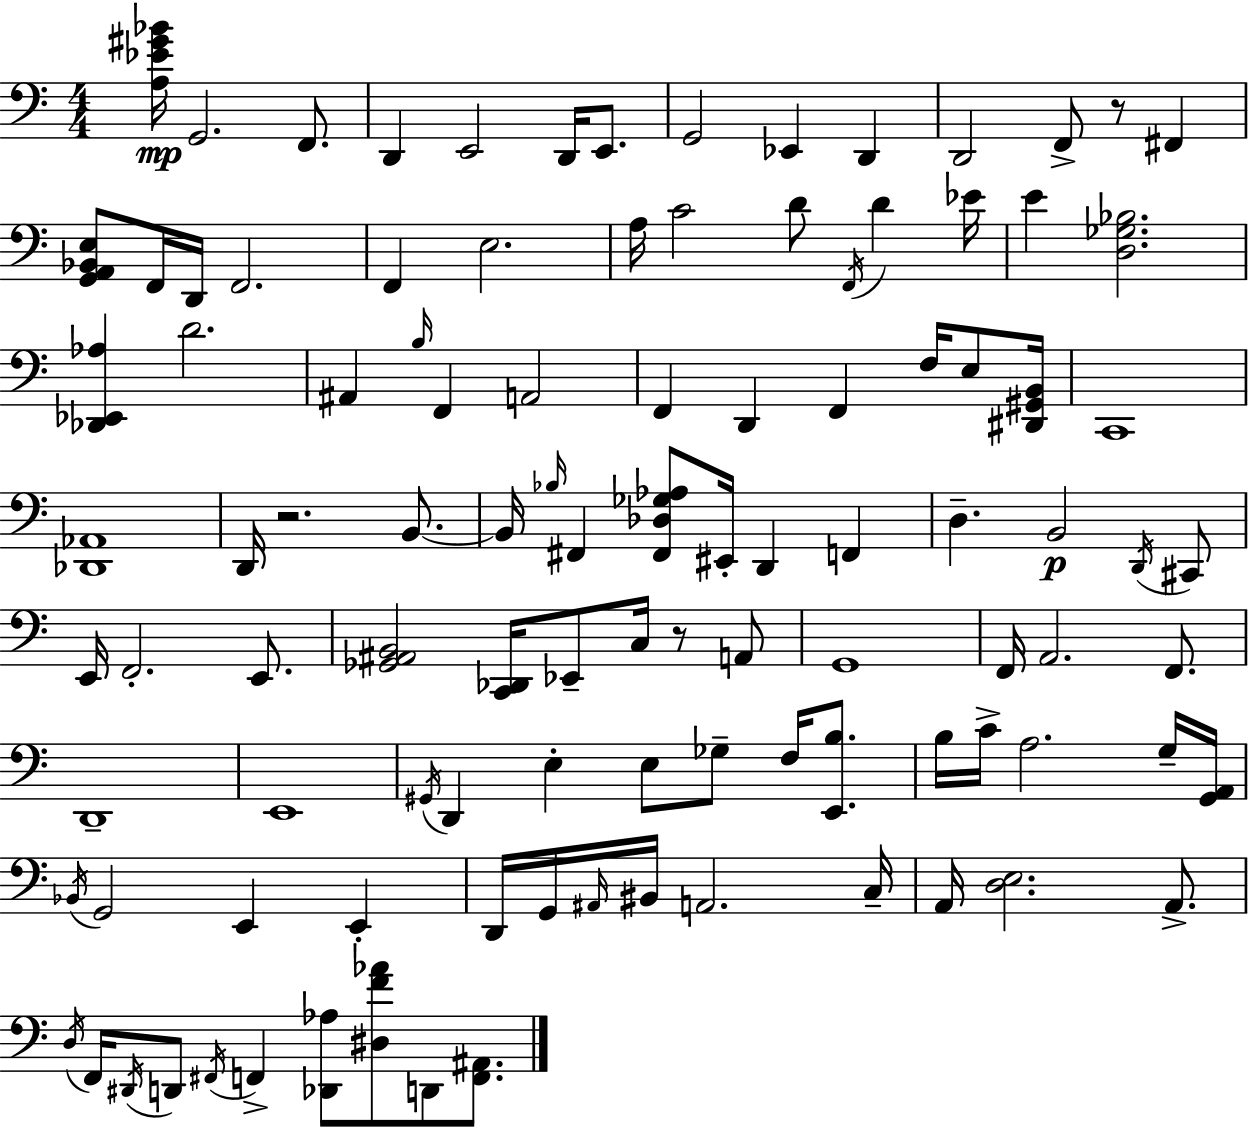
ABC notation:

X:1
T:
M:4/4
L:1/8
K:C clef=bass
!mp![A,_E^G_B]/2 =G,,6 F,,3/2 | D,,2 E,,4 D,,/2 E,,3/2 | G,,4 _E,,2 D,,2 | D,,4 !accent!F,, z ^F,,2 |
[G,,A,,_B,,E,] F,,/2 D,,/2 F,,6 | F,,2 E,6 | A,/2 C4 D {/F,,/2} D2 _E/2 | E2 [D,_G,_B,]6 |
[_D,,_E,,_A,]2 =D6 | ^A,,2 {B,/2} F,,2 =A,,4 | F,,2 D,,2 F,,2 F,/2 E, [^D,,^G,,B,,]/2 | C,,8 |
[_D,,_A,,]8 | D,,/2 z6 B,,3/2- | B,,/2 {_B,/2} ^F,,2 [^F,,_D,_G,_A,] .^E,,/2 =D,,2 =F,,2 | !tenuto!D,3 !p!B,,4 {/D,,/2} ^C,, |
E,,/2 .F,,6 E,,3/2 | [_G,,^A,,B,,]4 [C,,_D,,]/2 !tenuto!_E,, C,/2 z =A,, | G,,8 | F,,/2 A,,6 F,,3/2 |
!tenuto!D,,8 | E,,8 | {/^G,,/2} D,,2 .E,2 E, !tenuto!_G, F,/2 [E,,B,]3/2 | B,/2 !accent!C/2 A,6 !tenuto!G,/2 [G,,A,,]/2 |
{/_B,,/2} G,,4 E,,2 .E,,2 | D,,/2 G,,/2 {^A,,/2} ^B,,/2 =A,,6 !tenuto!C,/2 | A,,/2 [D,E,]6 !accent!A,,3/2 | {/D,/2} F,,/2 {/^D,,/2} =D,, {/^F,,/2} !accent!=F,,2 [_D,,_A,] [^D,=F_A] =D,, [=F,,^A,,]3/2 |]